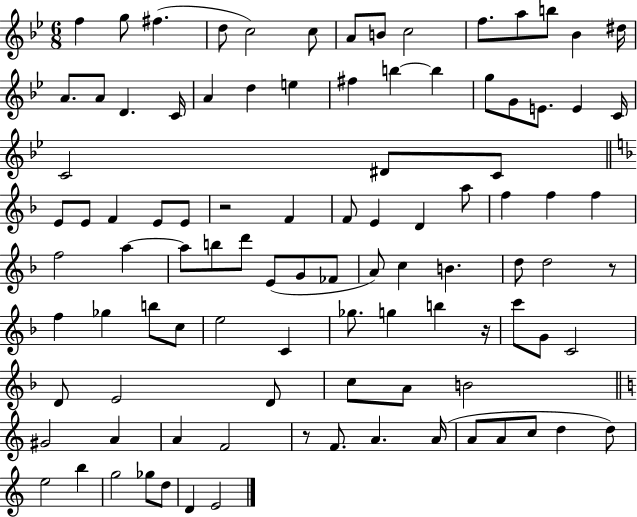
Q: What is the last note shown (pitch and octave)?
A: E4